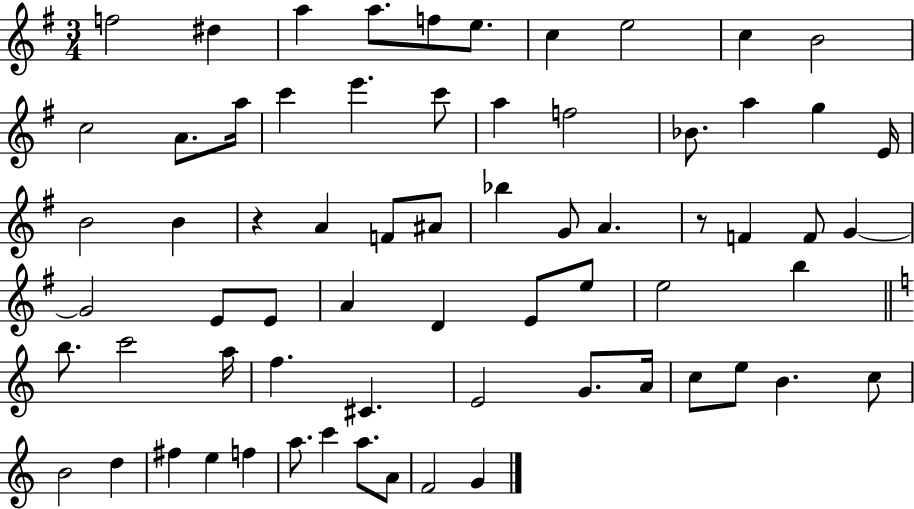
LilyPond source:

{
  \clef treble
  \numericTimeSignature
  \time 3/4
  \key g \major
  f''2 dis''4 | a''4 a''8. f''8 e''8. | c''4 e''2 | c''4 b'2 | \break c''2 a'8. a''16 | c'''4 e'''4. c'''8 | a''4 f''2 | bes'8. a''4 g''4 e'16 | \break b'2 b'4 | r4 a'4 f'8 ais'8 | bes''4 g'8 a'4. | r8 f'4 f'8 g'4~ | \break g'2 e'8 e'8 | a'4 d'4 e'8 e''8 | e''2 b''4 | \bar "||" \break \key a \minor b''8. c'''2 a''16 | f''4. cis'4. | e'2 g'8. a'16 | c''8 e''8 b'4. c''8 | \break b'2 d''4 | fis''4 e''4 f''4 | a''8. c'''4 a''8. a'8 | f'2 g'4 | \break \bar "|."
}